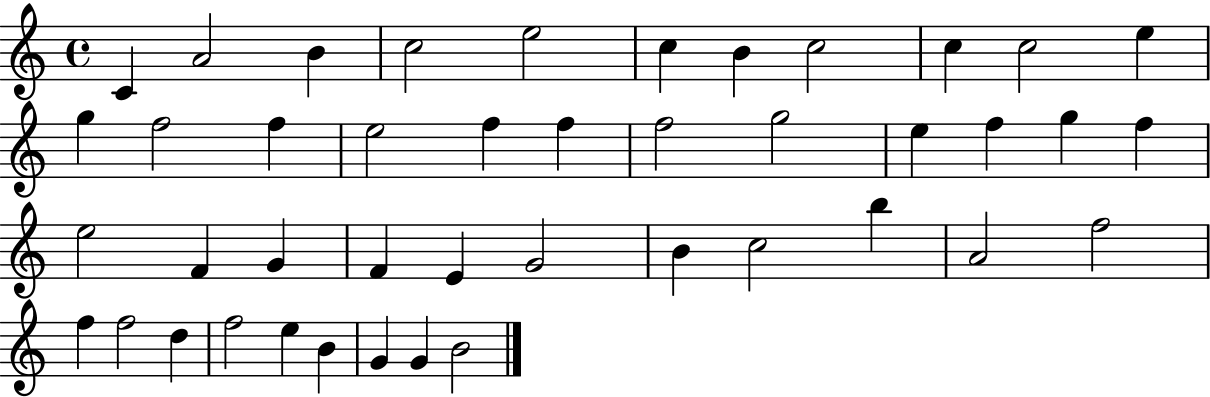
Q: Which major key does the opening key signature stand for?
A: C major